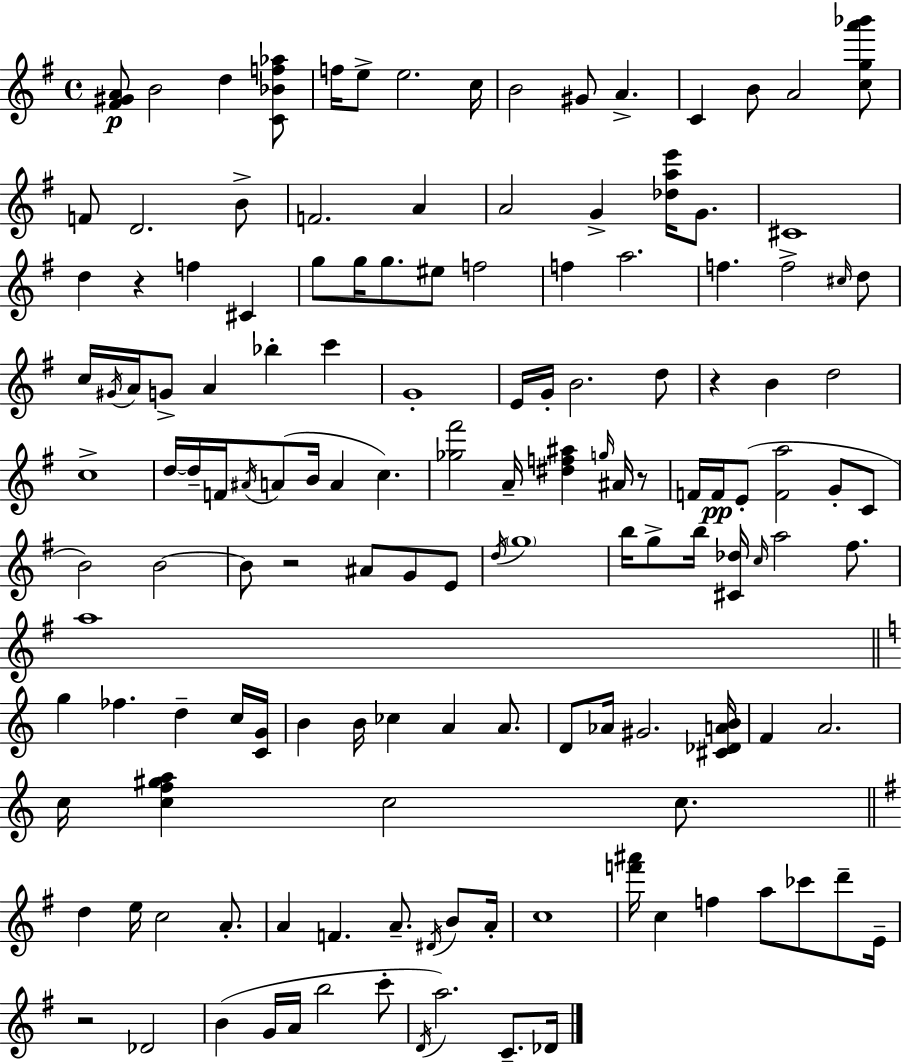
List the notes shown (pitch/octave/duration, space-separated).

[F#4,G#4,A4]/e B4/h D5/q [C4,Bb4,F5,Ab5]/e F5/s E5/e E5/h. C5/s B4/h G#4/e A4/q. C4/q B4/e A4/h [C5,G5,A6,Bb6]/e F4/e D4/h. B4/e F4/h. A4/q A4/h G4/q [Db5,A5,E6]/s G4/e. C#4/w D5/q R/q F5/q C#4/q G5/e G5/s G5/e. E#5/e F5/h F5/q A5/h. F5/q. F5/h {C#5/s} D5/e C5/s {G#4/s} A4/s G4/e A4/q Bb5/q C6/q G4/w E4/s G4/s B4/h. D5/e R/q B4/q D5/h C5/w D5/s D5/s F4/s {A#4/s} A4/e B4/s A4/q C5/q. [Gb5,F#6]/h A4/s [D#5,F5,A#5]/q {G5/s} A#4/s R/e F4/s F4/s E4/e [F4,A5]/h G4/e C4/e B4/h B4/h B4/e R/h A#4/e G4/e E4/e {D5/s} G5/w B5/s G5/e B5/s [C#4,Db5]/s {C5/s} A5/h F#5/e. A5/w G5/q Fb5/q. D5/q C5/s [C4,G4]/s B4/q B4/s Cb5/q A4/q A4/e. D4/e Ab4/s G#4/h. [C#4,Db4,A4,B4]/s F4/q A4/h. C5/s [C5,F5,G#5,A5]/q C5/h C5/e. D5/q E5/s C5/h A4/e. A4/q F4/q. A4/e. {D#4/s} B4/e A4/s C5/w [F6,A#6]/s C5/q F5/q A5/e Cb6/e D6/e E4/s R/h Db4/h B4/q G4/s A4/s B5/h C6/e {D4/s} A5/h. C4/e. Db4/s